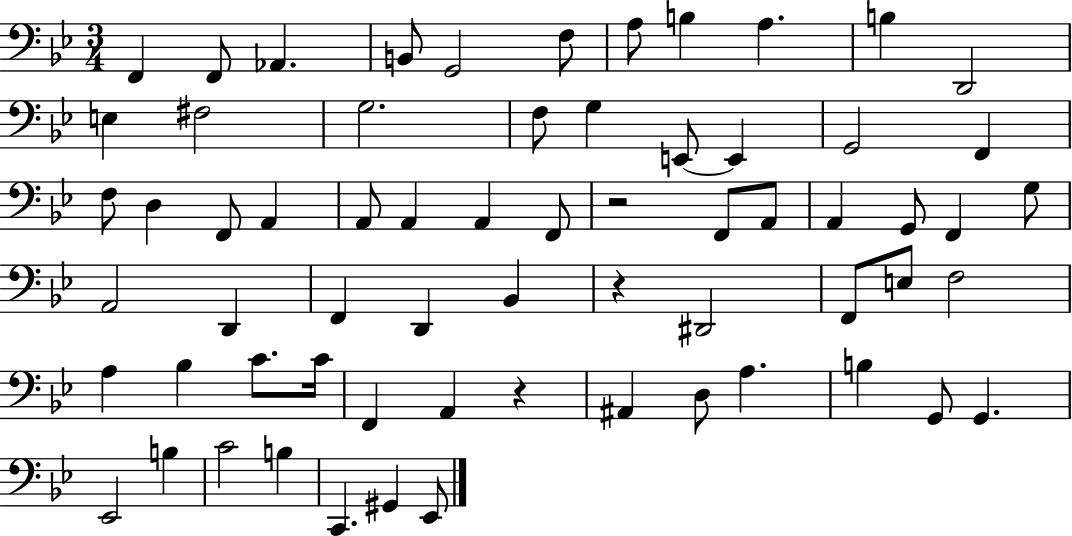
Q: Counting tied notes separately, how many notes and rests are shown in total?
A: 65